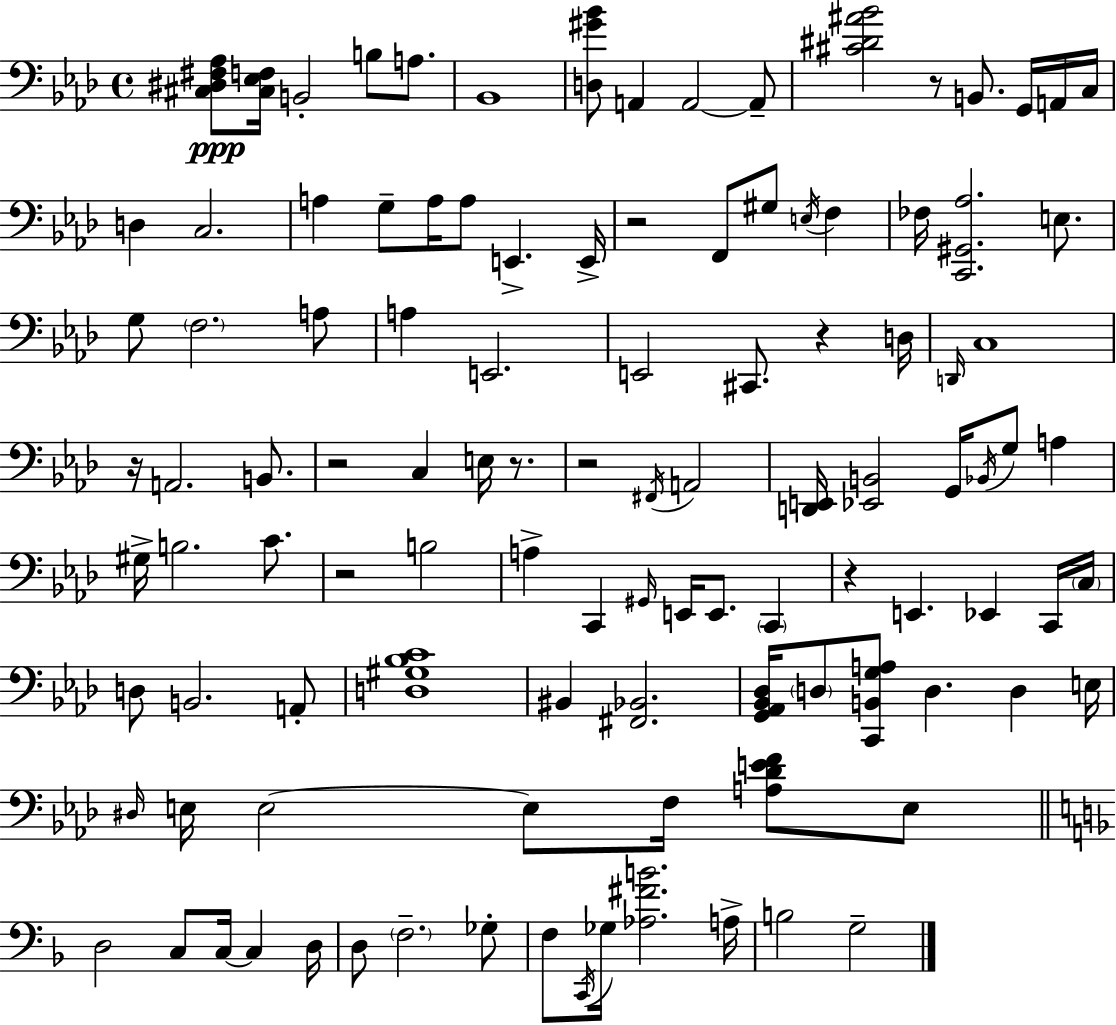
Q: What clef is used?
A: bass